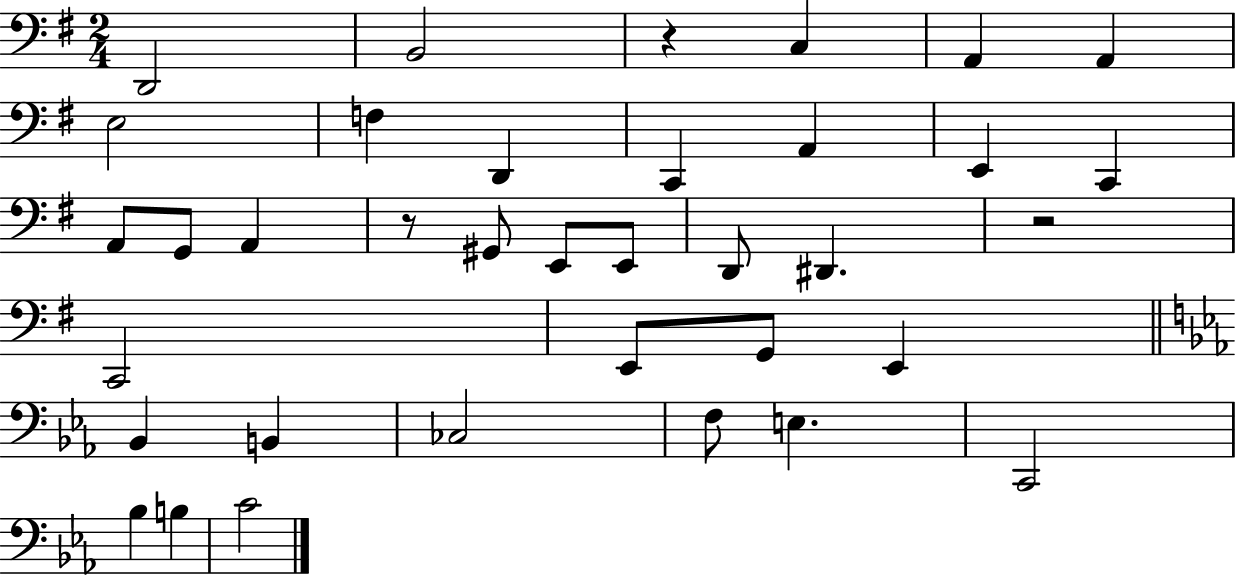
D2/h B2/h R/q C3/q A2/q A2/q E3/h F3/q D2/q C2/q A2/q E2/q C2/q A2/e G2/e A2/q R/e G#2/e E2/e E2/e D2/e D#2/q. R/h C2/h E2/e G2/e E2/q Bb2/q B2/q Cb3/h F3/e E3/q. C2/h Bb3/q B3/q C4/h